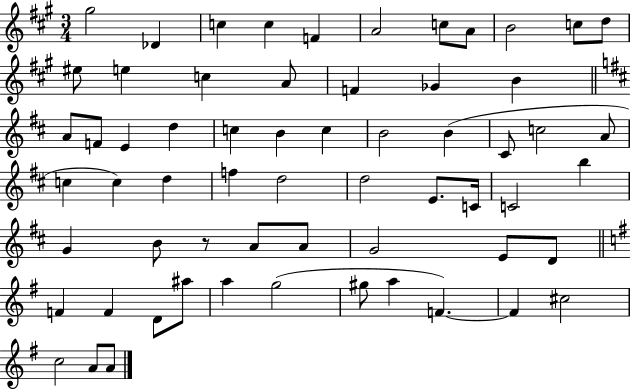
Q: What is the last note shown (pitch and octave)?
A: A4